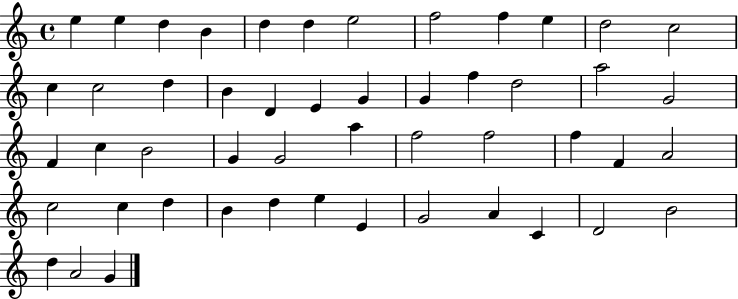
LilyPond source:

{
  \clef treble
  \time 4/4
  \defaultTimeSignature
  \key c \major
  e''4 e''4 d''4 b'4 | d''4 d''4 e''2 | f''2 f''4 e''4 | d''2 c''2 | \break c''4 c''2 d''4 | b'4 d'4 e'4 g'4 | g'4 f''4 d''2 | a''2 g'2 | \break f'4 c''4 b'2 | g'4 g'2 a''4 | f''2 f''2 | f''4 f'4 a'2 | \break c''2 c''4 d''4 | b'4 d''4 e''4 e'4 | g'2 a'4 c'4 | d'2 b'2 | \break d''4 a'2 g'4 | \bar "|."
}